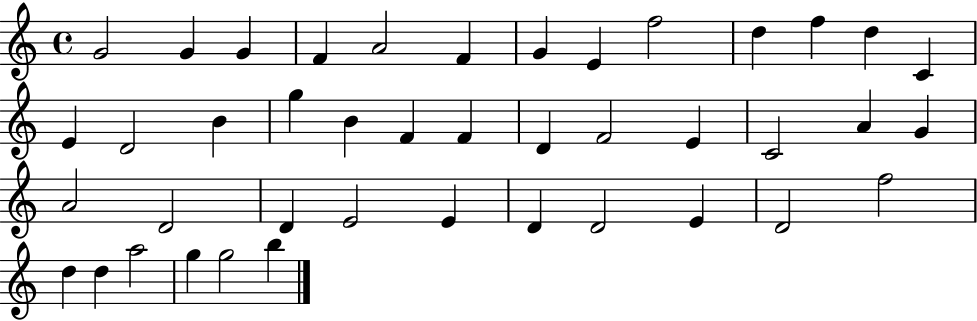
X:1
T:
M:C
L:1/8
K:C
G4 G2 G2 | F2 A4 F2 | G2 E2 f4 | d2 f2 d2 C2 |
E2 D4 B2 | g2 B2 F2 F2 | D2 F4 E2 | C4 A2 G2 |
A4 D4 | D2 E4 E2 | D2 D4 E2 | D4 f4 |
d2 d2 a4 | g2 g4 b2 |]